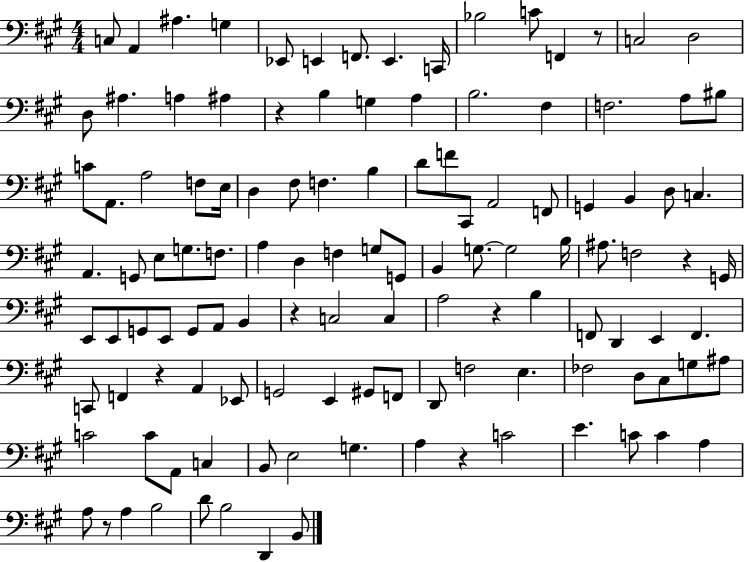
C3/e A2/q A#3/q. G3/q Eb2/e E2/q F2/e. E2/q. C2/s Bb3/h C4/e F2/q R/e C3/h D3/h D3/e A#3/q. A3/q A#3/q R/q B3/q G3/q A3/q B3/h. F#3/q F3/h. A3/e B#3/e C4/e A2/e. A3/h F3/e E3/s D3/q F#3/e F3/q. B3/q D4/e F4/e C#2/e A2/h F2/e G2/q B2/q D3/e C3/q. A2/q. G2/e E3/e G3/e. F3/e. A3/q D3/q F3/q G3/e G2/e B2/q G3/e. G3/h B3/s A#3/e. F3/h R/q G2/s E2/e E2/e G2/e E2/e G2/e A2/e B2/q R/q C3/h C3/q A3/h R/q B3/q F2/e D2/q E2/q F2/q. C2/e F2/q R/q A2/q Eb2/e G2/h E2/q G#2/e F2/e D2/e F3/h E3/q. Fb3/h D3/e C#3/e G3/e A#3/e C4/h C4/e A2/e C3/q B2/e E3/h G3/q. A3/q R/q C4/h E4/q. C4/e C4/q A3/q A3/e R/e A3/q B3/h D4/e B3/h D2/q B2/e